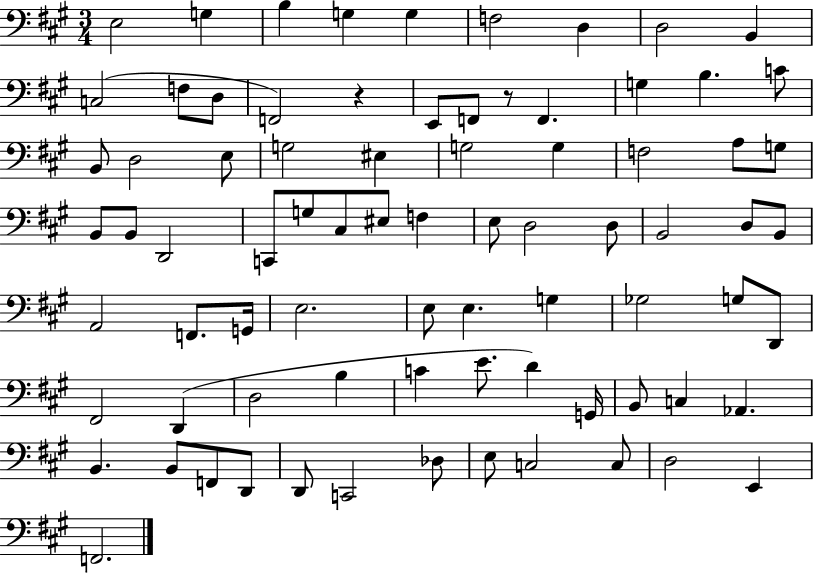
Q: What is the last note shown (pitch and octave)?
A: F2